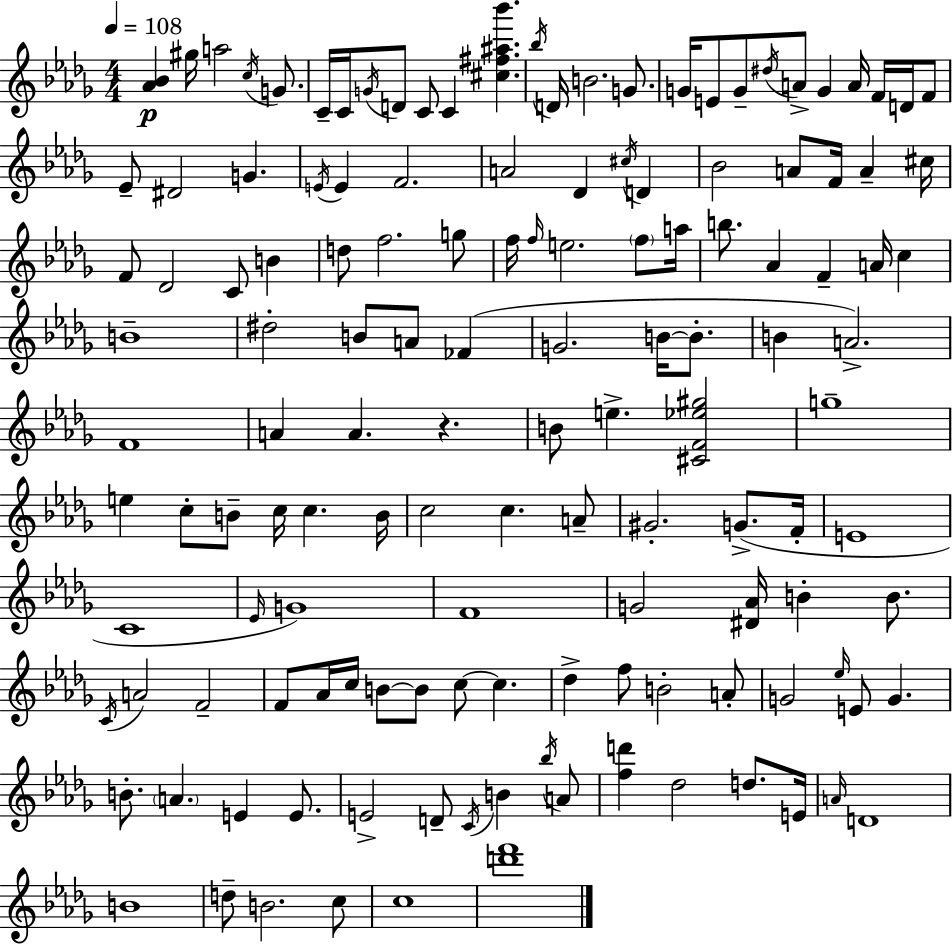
[Ab4,Bb4]/q G#5/s A5/h {C5/s} G4/e. C4/s C4/s {G4/s} D4/e C4/e C4/q [C#5,F#5,A#5,Bb6]/q. {Bb5/s} D4/s B4/h. G4/e. G4/s E4/e G4/e {D#5/s} A4/e G4/q A4/s F4/s D4/s F4/e Eb4/e D#4/h G4/q. {E4/s} E4/q F4/h. A4/h Db4/q {C#5/s} D4/q Bb4/h A4/e F4/s A4/q C#5/s F4/e Db4/h C4/e B4/q D5/e F5/h. G5/e F5/s {F5/s} E5/h. F5/e A5/s B5/e. Ab4/q F4/q A4/s C5/q B4/w D#5/h B4/e A4/e Fb4/q G4/h. B4/s B4/e. B4/q A4/h. F4/w A4/q A4/q. R/q. B4/e E5/q. [C#4,F4,Eb5,G#5]/h G5/w E5/q C5/e B4/e C5/s C5/q. B4/s C5/h C5/q. A4/e G#4/h. G4/e. F4/s E4/w C4/w {Eb4/s} G4/w F4/w G4/h [D#4,Ab4]/s B4/q B4/e. {C4/s} A4/h F4/h F4/e Ab4/s C5/s B4/e B4/e C5/e C5/q. Db5/q F5/e B4/h A4/e G4/h {Eb5/s} E4/e G4/q. B4/e. A4/q. E4/q E4/e. E4/h D4/e {C4/s} B4/q {Bb5/s} A4/e [F5,D6]/q Db5/h D5/e. E4/s {A4/s} D4/w B4/w D5/e B4/h. C5/e C5/w [D6,F6]/w